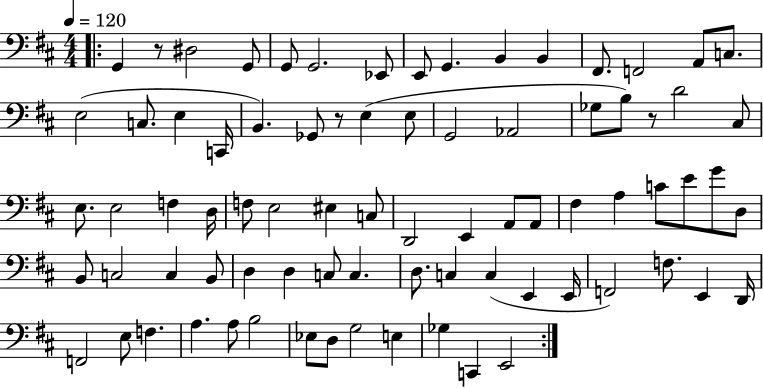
G2/q R/e D#3/h G2/e G2/e G2/h. Eb2/e E2/e G2/q. B2/q B2/q F#2/e. F2/h A2/e C3/e. E3/h C3/e. E3/q C2/s B2/q. Gb2/e R/e E3/q E3/e G2/h Ab2/h Gb3/e B3/e R/e D4/h C#3/e E3/e. E3/h F3/q D3/s F3/e E3/h E#3/q C3/e D2/h E2/q A2/e A2/e F#3/q A3/q C4/e E4/e G4/e D3/e B2/e C3/h C3/q B2/e D3/q D3/q C3/e C3/q. D3/e. C3/q C3/q E2/q E2/s F2/h F3/e. E2/q D2/s F2/h E3/e F3/q. A3/q. A3/e B3/h Eb3/e D3/e G3/h E3/q Gb3/q C2/q E2/h